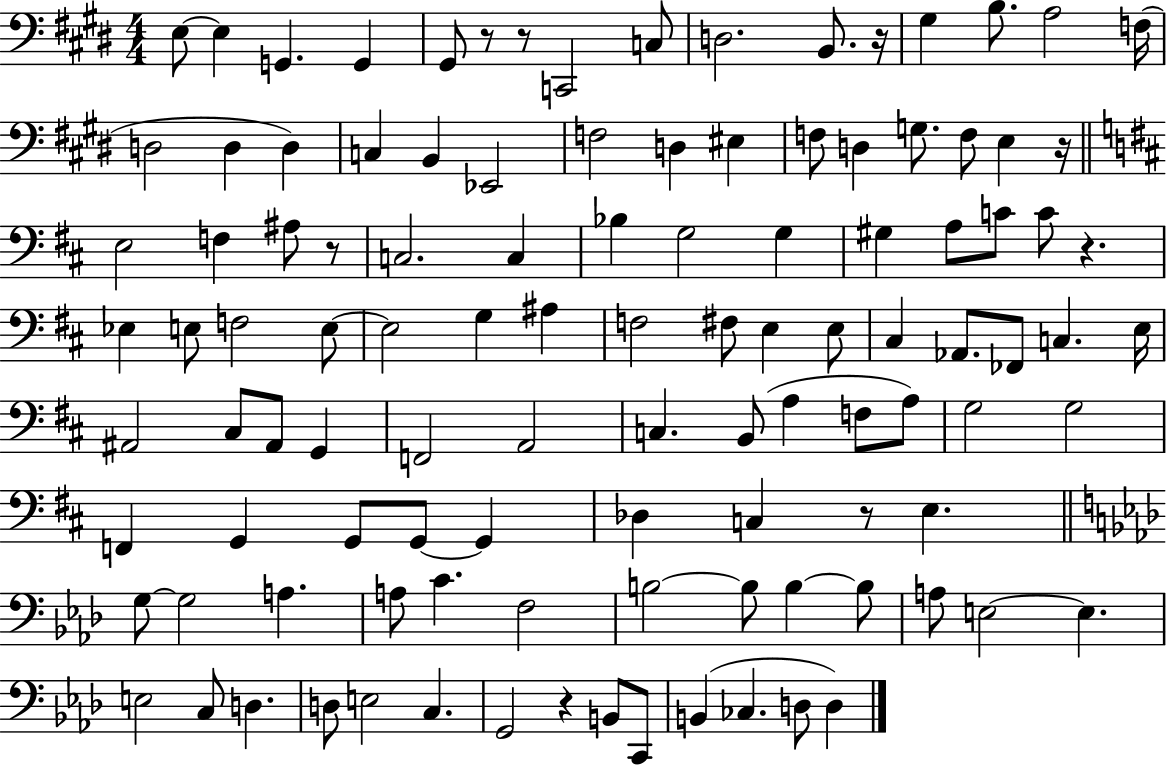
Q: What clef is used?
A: bass